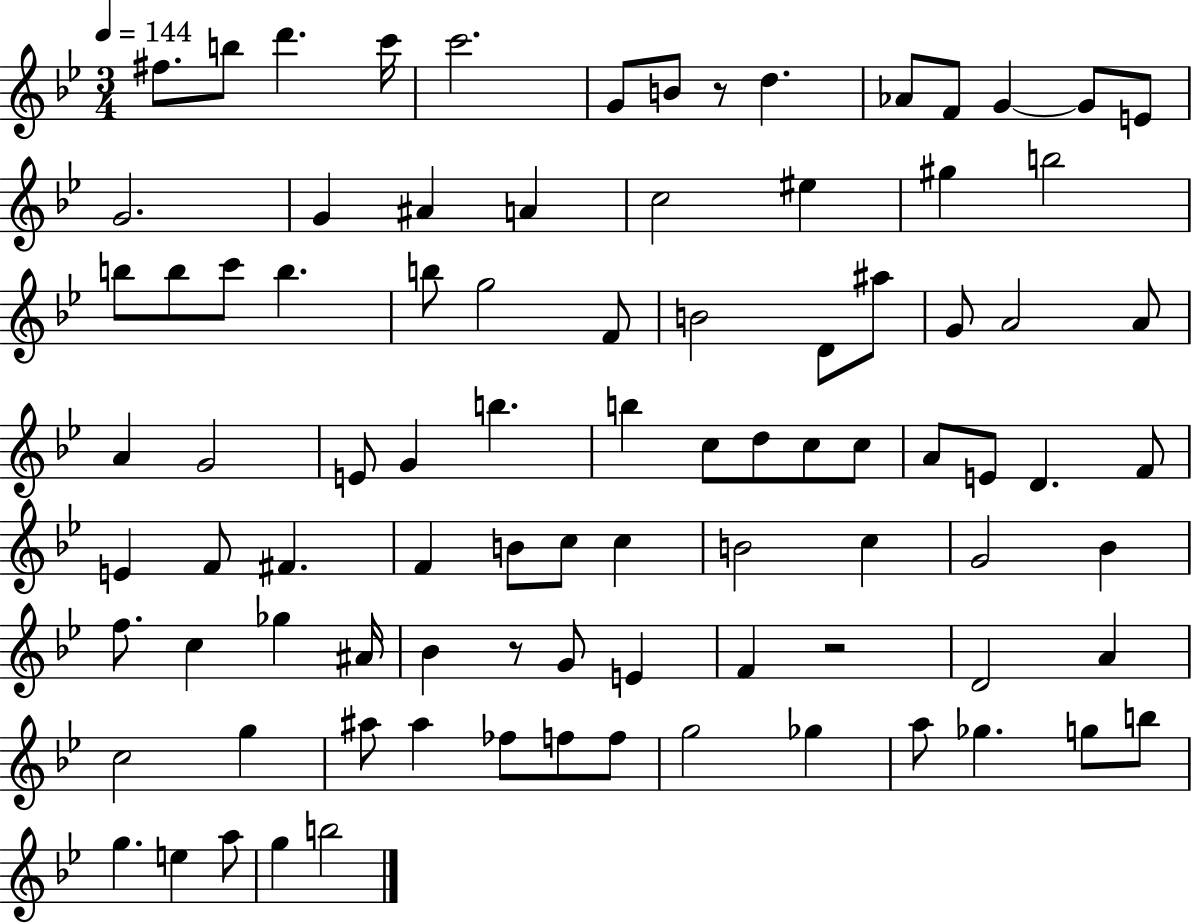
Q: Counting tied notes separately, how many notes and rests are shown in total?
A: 90